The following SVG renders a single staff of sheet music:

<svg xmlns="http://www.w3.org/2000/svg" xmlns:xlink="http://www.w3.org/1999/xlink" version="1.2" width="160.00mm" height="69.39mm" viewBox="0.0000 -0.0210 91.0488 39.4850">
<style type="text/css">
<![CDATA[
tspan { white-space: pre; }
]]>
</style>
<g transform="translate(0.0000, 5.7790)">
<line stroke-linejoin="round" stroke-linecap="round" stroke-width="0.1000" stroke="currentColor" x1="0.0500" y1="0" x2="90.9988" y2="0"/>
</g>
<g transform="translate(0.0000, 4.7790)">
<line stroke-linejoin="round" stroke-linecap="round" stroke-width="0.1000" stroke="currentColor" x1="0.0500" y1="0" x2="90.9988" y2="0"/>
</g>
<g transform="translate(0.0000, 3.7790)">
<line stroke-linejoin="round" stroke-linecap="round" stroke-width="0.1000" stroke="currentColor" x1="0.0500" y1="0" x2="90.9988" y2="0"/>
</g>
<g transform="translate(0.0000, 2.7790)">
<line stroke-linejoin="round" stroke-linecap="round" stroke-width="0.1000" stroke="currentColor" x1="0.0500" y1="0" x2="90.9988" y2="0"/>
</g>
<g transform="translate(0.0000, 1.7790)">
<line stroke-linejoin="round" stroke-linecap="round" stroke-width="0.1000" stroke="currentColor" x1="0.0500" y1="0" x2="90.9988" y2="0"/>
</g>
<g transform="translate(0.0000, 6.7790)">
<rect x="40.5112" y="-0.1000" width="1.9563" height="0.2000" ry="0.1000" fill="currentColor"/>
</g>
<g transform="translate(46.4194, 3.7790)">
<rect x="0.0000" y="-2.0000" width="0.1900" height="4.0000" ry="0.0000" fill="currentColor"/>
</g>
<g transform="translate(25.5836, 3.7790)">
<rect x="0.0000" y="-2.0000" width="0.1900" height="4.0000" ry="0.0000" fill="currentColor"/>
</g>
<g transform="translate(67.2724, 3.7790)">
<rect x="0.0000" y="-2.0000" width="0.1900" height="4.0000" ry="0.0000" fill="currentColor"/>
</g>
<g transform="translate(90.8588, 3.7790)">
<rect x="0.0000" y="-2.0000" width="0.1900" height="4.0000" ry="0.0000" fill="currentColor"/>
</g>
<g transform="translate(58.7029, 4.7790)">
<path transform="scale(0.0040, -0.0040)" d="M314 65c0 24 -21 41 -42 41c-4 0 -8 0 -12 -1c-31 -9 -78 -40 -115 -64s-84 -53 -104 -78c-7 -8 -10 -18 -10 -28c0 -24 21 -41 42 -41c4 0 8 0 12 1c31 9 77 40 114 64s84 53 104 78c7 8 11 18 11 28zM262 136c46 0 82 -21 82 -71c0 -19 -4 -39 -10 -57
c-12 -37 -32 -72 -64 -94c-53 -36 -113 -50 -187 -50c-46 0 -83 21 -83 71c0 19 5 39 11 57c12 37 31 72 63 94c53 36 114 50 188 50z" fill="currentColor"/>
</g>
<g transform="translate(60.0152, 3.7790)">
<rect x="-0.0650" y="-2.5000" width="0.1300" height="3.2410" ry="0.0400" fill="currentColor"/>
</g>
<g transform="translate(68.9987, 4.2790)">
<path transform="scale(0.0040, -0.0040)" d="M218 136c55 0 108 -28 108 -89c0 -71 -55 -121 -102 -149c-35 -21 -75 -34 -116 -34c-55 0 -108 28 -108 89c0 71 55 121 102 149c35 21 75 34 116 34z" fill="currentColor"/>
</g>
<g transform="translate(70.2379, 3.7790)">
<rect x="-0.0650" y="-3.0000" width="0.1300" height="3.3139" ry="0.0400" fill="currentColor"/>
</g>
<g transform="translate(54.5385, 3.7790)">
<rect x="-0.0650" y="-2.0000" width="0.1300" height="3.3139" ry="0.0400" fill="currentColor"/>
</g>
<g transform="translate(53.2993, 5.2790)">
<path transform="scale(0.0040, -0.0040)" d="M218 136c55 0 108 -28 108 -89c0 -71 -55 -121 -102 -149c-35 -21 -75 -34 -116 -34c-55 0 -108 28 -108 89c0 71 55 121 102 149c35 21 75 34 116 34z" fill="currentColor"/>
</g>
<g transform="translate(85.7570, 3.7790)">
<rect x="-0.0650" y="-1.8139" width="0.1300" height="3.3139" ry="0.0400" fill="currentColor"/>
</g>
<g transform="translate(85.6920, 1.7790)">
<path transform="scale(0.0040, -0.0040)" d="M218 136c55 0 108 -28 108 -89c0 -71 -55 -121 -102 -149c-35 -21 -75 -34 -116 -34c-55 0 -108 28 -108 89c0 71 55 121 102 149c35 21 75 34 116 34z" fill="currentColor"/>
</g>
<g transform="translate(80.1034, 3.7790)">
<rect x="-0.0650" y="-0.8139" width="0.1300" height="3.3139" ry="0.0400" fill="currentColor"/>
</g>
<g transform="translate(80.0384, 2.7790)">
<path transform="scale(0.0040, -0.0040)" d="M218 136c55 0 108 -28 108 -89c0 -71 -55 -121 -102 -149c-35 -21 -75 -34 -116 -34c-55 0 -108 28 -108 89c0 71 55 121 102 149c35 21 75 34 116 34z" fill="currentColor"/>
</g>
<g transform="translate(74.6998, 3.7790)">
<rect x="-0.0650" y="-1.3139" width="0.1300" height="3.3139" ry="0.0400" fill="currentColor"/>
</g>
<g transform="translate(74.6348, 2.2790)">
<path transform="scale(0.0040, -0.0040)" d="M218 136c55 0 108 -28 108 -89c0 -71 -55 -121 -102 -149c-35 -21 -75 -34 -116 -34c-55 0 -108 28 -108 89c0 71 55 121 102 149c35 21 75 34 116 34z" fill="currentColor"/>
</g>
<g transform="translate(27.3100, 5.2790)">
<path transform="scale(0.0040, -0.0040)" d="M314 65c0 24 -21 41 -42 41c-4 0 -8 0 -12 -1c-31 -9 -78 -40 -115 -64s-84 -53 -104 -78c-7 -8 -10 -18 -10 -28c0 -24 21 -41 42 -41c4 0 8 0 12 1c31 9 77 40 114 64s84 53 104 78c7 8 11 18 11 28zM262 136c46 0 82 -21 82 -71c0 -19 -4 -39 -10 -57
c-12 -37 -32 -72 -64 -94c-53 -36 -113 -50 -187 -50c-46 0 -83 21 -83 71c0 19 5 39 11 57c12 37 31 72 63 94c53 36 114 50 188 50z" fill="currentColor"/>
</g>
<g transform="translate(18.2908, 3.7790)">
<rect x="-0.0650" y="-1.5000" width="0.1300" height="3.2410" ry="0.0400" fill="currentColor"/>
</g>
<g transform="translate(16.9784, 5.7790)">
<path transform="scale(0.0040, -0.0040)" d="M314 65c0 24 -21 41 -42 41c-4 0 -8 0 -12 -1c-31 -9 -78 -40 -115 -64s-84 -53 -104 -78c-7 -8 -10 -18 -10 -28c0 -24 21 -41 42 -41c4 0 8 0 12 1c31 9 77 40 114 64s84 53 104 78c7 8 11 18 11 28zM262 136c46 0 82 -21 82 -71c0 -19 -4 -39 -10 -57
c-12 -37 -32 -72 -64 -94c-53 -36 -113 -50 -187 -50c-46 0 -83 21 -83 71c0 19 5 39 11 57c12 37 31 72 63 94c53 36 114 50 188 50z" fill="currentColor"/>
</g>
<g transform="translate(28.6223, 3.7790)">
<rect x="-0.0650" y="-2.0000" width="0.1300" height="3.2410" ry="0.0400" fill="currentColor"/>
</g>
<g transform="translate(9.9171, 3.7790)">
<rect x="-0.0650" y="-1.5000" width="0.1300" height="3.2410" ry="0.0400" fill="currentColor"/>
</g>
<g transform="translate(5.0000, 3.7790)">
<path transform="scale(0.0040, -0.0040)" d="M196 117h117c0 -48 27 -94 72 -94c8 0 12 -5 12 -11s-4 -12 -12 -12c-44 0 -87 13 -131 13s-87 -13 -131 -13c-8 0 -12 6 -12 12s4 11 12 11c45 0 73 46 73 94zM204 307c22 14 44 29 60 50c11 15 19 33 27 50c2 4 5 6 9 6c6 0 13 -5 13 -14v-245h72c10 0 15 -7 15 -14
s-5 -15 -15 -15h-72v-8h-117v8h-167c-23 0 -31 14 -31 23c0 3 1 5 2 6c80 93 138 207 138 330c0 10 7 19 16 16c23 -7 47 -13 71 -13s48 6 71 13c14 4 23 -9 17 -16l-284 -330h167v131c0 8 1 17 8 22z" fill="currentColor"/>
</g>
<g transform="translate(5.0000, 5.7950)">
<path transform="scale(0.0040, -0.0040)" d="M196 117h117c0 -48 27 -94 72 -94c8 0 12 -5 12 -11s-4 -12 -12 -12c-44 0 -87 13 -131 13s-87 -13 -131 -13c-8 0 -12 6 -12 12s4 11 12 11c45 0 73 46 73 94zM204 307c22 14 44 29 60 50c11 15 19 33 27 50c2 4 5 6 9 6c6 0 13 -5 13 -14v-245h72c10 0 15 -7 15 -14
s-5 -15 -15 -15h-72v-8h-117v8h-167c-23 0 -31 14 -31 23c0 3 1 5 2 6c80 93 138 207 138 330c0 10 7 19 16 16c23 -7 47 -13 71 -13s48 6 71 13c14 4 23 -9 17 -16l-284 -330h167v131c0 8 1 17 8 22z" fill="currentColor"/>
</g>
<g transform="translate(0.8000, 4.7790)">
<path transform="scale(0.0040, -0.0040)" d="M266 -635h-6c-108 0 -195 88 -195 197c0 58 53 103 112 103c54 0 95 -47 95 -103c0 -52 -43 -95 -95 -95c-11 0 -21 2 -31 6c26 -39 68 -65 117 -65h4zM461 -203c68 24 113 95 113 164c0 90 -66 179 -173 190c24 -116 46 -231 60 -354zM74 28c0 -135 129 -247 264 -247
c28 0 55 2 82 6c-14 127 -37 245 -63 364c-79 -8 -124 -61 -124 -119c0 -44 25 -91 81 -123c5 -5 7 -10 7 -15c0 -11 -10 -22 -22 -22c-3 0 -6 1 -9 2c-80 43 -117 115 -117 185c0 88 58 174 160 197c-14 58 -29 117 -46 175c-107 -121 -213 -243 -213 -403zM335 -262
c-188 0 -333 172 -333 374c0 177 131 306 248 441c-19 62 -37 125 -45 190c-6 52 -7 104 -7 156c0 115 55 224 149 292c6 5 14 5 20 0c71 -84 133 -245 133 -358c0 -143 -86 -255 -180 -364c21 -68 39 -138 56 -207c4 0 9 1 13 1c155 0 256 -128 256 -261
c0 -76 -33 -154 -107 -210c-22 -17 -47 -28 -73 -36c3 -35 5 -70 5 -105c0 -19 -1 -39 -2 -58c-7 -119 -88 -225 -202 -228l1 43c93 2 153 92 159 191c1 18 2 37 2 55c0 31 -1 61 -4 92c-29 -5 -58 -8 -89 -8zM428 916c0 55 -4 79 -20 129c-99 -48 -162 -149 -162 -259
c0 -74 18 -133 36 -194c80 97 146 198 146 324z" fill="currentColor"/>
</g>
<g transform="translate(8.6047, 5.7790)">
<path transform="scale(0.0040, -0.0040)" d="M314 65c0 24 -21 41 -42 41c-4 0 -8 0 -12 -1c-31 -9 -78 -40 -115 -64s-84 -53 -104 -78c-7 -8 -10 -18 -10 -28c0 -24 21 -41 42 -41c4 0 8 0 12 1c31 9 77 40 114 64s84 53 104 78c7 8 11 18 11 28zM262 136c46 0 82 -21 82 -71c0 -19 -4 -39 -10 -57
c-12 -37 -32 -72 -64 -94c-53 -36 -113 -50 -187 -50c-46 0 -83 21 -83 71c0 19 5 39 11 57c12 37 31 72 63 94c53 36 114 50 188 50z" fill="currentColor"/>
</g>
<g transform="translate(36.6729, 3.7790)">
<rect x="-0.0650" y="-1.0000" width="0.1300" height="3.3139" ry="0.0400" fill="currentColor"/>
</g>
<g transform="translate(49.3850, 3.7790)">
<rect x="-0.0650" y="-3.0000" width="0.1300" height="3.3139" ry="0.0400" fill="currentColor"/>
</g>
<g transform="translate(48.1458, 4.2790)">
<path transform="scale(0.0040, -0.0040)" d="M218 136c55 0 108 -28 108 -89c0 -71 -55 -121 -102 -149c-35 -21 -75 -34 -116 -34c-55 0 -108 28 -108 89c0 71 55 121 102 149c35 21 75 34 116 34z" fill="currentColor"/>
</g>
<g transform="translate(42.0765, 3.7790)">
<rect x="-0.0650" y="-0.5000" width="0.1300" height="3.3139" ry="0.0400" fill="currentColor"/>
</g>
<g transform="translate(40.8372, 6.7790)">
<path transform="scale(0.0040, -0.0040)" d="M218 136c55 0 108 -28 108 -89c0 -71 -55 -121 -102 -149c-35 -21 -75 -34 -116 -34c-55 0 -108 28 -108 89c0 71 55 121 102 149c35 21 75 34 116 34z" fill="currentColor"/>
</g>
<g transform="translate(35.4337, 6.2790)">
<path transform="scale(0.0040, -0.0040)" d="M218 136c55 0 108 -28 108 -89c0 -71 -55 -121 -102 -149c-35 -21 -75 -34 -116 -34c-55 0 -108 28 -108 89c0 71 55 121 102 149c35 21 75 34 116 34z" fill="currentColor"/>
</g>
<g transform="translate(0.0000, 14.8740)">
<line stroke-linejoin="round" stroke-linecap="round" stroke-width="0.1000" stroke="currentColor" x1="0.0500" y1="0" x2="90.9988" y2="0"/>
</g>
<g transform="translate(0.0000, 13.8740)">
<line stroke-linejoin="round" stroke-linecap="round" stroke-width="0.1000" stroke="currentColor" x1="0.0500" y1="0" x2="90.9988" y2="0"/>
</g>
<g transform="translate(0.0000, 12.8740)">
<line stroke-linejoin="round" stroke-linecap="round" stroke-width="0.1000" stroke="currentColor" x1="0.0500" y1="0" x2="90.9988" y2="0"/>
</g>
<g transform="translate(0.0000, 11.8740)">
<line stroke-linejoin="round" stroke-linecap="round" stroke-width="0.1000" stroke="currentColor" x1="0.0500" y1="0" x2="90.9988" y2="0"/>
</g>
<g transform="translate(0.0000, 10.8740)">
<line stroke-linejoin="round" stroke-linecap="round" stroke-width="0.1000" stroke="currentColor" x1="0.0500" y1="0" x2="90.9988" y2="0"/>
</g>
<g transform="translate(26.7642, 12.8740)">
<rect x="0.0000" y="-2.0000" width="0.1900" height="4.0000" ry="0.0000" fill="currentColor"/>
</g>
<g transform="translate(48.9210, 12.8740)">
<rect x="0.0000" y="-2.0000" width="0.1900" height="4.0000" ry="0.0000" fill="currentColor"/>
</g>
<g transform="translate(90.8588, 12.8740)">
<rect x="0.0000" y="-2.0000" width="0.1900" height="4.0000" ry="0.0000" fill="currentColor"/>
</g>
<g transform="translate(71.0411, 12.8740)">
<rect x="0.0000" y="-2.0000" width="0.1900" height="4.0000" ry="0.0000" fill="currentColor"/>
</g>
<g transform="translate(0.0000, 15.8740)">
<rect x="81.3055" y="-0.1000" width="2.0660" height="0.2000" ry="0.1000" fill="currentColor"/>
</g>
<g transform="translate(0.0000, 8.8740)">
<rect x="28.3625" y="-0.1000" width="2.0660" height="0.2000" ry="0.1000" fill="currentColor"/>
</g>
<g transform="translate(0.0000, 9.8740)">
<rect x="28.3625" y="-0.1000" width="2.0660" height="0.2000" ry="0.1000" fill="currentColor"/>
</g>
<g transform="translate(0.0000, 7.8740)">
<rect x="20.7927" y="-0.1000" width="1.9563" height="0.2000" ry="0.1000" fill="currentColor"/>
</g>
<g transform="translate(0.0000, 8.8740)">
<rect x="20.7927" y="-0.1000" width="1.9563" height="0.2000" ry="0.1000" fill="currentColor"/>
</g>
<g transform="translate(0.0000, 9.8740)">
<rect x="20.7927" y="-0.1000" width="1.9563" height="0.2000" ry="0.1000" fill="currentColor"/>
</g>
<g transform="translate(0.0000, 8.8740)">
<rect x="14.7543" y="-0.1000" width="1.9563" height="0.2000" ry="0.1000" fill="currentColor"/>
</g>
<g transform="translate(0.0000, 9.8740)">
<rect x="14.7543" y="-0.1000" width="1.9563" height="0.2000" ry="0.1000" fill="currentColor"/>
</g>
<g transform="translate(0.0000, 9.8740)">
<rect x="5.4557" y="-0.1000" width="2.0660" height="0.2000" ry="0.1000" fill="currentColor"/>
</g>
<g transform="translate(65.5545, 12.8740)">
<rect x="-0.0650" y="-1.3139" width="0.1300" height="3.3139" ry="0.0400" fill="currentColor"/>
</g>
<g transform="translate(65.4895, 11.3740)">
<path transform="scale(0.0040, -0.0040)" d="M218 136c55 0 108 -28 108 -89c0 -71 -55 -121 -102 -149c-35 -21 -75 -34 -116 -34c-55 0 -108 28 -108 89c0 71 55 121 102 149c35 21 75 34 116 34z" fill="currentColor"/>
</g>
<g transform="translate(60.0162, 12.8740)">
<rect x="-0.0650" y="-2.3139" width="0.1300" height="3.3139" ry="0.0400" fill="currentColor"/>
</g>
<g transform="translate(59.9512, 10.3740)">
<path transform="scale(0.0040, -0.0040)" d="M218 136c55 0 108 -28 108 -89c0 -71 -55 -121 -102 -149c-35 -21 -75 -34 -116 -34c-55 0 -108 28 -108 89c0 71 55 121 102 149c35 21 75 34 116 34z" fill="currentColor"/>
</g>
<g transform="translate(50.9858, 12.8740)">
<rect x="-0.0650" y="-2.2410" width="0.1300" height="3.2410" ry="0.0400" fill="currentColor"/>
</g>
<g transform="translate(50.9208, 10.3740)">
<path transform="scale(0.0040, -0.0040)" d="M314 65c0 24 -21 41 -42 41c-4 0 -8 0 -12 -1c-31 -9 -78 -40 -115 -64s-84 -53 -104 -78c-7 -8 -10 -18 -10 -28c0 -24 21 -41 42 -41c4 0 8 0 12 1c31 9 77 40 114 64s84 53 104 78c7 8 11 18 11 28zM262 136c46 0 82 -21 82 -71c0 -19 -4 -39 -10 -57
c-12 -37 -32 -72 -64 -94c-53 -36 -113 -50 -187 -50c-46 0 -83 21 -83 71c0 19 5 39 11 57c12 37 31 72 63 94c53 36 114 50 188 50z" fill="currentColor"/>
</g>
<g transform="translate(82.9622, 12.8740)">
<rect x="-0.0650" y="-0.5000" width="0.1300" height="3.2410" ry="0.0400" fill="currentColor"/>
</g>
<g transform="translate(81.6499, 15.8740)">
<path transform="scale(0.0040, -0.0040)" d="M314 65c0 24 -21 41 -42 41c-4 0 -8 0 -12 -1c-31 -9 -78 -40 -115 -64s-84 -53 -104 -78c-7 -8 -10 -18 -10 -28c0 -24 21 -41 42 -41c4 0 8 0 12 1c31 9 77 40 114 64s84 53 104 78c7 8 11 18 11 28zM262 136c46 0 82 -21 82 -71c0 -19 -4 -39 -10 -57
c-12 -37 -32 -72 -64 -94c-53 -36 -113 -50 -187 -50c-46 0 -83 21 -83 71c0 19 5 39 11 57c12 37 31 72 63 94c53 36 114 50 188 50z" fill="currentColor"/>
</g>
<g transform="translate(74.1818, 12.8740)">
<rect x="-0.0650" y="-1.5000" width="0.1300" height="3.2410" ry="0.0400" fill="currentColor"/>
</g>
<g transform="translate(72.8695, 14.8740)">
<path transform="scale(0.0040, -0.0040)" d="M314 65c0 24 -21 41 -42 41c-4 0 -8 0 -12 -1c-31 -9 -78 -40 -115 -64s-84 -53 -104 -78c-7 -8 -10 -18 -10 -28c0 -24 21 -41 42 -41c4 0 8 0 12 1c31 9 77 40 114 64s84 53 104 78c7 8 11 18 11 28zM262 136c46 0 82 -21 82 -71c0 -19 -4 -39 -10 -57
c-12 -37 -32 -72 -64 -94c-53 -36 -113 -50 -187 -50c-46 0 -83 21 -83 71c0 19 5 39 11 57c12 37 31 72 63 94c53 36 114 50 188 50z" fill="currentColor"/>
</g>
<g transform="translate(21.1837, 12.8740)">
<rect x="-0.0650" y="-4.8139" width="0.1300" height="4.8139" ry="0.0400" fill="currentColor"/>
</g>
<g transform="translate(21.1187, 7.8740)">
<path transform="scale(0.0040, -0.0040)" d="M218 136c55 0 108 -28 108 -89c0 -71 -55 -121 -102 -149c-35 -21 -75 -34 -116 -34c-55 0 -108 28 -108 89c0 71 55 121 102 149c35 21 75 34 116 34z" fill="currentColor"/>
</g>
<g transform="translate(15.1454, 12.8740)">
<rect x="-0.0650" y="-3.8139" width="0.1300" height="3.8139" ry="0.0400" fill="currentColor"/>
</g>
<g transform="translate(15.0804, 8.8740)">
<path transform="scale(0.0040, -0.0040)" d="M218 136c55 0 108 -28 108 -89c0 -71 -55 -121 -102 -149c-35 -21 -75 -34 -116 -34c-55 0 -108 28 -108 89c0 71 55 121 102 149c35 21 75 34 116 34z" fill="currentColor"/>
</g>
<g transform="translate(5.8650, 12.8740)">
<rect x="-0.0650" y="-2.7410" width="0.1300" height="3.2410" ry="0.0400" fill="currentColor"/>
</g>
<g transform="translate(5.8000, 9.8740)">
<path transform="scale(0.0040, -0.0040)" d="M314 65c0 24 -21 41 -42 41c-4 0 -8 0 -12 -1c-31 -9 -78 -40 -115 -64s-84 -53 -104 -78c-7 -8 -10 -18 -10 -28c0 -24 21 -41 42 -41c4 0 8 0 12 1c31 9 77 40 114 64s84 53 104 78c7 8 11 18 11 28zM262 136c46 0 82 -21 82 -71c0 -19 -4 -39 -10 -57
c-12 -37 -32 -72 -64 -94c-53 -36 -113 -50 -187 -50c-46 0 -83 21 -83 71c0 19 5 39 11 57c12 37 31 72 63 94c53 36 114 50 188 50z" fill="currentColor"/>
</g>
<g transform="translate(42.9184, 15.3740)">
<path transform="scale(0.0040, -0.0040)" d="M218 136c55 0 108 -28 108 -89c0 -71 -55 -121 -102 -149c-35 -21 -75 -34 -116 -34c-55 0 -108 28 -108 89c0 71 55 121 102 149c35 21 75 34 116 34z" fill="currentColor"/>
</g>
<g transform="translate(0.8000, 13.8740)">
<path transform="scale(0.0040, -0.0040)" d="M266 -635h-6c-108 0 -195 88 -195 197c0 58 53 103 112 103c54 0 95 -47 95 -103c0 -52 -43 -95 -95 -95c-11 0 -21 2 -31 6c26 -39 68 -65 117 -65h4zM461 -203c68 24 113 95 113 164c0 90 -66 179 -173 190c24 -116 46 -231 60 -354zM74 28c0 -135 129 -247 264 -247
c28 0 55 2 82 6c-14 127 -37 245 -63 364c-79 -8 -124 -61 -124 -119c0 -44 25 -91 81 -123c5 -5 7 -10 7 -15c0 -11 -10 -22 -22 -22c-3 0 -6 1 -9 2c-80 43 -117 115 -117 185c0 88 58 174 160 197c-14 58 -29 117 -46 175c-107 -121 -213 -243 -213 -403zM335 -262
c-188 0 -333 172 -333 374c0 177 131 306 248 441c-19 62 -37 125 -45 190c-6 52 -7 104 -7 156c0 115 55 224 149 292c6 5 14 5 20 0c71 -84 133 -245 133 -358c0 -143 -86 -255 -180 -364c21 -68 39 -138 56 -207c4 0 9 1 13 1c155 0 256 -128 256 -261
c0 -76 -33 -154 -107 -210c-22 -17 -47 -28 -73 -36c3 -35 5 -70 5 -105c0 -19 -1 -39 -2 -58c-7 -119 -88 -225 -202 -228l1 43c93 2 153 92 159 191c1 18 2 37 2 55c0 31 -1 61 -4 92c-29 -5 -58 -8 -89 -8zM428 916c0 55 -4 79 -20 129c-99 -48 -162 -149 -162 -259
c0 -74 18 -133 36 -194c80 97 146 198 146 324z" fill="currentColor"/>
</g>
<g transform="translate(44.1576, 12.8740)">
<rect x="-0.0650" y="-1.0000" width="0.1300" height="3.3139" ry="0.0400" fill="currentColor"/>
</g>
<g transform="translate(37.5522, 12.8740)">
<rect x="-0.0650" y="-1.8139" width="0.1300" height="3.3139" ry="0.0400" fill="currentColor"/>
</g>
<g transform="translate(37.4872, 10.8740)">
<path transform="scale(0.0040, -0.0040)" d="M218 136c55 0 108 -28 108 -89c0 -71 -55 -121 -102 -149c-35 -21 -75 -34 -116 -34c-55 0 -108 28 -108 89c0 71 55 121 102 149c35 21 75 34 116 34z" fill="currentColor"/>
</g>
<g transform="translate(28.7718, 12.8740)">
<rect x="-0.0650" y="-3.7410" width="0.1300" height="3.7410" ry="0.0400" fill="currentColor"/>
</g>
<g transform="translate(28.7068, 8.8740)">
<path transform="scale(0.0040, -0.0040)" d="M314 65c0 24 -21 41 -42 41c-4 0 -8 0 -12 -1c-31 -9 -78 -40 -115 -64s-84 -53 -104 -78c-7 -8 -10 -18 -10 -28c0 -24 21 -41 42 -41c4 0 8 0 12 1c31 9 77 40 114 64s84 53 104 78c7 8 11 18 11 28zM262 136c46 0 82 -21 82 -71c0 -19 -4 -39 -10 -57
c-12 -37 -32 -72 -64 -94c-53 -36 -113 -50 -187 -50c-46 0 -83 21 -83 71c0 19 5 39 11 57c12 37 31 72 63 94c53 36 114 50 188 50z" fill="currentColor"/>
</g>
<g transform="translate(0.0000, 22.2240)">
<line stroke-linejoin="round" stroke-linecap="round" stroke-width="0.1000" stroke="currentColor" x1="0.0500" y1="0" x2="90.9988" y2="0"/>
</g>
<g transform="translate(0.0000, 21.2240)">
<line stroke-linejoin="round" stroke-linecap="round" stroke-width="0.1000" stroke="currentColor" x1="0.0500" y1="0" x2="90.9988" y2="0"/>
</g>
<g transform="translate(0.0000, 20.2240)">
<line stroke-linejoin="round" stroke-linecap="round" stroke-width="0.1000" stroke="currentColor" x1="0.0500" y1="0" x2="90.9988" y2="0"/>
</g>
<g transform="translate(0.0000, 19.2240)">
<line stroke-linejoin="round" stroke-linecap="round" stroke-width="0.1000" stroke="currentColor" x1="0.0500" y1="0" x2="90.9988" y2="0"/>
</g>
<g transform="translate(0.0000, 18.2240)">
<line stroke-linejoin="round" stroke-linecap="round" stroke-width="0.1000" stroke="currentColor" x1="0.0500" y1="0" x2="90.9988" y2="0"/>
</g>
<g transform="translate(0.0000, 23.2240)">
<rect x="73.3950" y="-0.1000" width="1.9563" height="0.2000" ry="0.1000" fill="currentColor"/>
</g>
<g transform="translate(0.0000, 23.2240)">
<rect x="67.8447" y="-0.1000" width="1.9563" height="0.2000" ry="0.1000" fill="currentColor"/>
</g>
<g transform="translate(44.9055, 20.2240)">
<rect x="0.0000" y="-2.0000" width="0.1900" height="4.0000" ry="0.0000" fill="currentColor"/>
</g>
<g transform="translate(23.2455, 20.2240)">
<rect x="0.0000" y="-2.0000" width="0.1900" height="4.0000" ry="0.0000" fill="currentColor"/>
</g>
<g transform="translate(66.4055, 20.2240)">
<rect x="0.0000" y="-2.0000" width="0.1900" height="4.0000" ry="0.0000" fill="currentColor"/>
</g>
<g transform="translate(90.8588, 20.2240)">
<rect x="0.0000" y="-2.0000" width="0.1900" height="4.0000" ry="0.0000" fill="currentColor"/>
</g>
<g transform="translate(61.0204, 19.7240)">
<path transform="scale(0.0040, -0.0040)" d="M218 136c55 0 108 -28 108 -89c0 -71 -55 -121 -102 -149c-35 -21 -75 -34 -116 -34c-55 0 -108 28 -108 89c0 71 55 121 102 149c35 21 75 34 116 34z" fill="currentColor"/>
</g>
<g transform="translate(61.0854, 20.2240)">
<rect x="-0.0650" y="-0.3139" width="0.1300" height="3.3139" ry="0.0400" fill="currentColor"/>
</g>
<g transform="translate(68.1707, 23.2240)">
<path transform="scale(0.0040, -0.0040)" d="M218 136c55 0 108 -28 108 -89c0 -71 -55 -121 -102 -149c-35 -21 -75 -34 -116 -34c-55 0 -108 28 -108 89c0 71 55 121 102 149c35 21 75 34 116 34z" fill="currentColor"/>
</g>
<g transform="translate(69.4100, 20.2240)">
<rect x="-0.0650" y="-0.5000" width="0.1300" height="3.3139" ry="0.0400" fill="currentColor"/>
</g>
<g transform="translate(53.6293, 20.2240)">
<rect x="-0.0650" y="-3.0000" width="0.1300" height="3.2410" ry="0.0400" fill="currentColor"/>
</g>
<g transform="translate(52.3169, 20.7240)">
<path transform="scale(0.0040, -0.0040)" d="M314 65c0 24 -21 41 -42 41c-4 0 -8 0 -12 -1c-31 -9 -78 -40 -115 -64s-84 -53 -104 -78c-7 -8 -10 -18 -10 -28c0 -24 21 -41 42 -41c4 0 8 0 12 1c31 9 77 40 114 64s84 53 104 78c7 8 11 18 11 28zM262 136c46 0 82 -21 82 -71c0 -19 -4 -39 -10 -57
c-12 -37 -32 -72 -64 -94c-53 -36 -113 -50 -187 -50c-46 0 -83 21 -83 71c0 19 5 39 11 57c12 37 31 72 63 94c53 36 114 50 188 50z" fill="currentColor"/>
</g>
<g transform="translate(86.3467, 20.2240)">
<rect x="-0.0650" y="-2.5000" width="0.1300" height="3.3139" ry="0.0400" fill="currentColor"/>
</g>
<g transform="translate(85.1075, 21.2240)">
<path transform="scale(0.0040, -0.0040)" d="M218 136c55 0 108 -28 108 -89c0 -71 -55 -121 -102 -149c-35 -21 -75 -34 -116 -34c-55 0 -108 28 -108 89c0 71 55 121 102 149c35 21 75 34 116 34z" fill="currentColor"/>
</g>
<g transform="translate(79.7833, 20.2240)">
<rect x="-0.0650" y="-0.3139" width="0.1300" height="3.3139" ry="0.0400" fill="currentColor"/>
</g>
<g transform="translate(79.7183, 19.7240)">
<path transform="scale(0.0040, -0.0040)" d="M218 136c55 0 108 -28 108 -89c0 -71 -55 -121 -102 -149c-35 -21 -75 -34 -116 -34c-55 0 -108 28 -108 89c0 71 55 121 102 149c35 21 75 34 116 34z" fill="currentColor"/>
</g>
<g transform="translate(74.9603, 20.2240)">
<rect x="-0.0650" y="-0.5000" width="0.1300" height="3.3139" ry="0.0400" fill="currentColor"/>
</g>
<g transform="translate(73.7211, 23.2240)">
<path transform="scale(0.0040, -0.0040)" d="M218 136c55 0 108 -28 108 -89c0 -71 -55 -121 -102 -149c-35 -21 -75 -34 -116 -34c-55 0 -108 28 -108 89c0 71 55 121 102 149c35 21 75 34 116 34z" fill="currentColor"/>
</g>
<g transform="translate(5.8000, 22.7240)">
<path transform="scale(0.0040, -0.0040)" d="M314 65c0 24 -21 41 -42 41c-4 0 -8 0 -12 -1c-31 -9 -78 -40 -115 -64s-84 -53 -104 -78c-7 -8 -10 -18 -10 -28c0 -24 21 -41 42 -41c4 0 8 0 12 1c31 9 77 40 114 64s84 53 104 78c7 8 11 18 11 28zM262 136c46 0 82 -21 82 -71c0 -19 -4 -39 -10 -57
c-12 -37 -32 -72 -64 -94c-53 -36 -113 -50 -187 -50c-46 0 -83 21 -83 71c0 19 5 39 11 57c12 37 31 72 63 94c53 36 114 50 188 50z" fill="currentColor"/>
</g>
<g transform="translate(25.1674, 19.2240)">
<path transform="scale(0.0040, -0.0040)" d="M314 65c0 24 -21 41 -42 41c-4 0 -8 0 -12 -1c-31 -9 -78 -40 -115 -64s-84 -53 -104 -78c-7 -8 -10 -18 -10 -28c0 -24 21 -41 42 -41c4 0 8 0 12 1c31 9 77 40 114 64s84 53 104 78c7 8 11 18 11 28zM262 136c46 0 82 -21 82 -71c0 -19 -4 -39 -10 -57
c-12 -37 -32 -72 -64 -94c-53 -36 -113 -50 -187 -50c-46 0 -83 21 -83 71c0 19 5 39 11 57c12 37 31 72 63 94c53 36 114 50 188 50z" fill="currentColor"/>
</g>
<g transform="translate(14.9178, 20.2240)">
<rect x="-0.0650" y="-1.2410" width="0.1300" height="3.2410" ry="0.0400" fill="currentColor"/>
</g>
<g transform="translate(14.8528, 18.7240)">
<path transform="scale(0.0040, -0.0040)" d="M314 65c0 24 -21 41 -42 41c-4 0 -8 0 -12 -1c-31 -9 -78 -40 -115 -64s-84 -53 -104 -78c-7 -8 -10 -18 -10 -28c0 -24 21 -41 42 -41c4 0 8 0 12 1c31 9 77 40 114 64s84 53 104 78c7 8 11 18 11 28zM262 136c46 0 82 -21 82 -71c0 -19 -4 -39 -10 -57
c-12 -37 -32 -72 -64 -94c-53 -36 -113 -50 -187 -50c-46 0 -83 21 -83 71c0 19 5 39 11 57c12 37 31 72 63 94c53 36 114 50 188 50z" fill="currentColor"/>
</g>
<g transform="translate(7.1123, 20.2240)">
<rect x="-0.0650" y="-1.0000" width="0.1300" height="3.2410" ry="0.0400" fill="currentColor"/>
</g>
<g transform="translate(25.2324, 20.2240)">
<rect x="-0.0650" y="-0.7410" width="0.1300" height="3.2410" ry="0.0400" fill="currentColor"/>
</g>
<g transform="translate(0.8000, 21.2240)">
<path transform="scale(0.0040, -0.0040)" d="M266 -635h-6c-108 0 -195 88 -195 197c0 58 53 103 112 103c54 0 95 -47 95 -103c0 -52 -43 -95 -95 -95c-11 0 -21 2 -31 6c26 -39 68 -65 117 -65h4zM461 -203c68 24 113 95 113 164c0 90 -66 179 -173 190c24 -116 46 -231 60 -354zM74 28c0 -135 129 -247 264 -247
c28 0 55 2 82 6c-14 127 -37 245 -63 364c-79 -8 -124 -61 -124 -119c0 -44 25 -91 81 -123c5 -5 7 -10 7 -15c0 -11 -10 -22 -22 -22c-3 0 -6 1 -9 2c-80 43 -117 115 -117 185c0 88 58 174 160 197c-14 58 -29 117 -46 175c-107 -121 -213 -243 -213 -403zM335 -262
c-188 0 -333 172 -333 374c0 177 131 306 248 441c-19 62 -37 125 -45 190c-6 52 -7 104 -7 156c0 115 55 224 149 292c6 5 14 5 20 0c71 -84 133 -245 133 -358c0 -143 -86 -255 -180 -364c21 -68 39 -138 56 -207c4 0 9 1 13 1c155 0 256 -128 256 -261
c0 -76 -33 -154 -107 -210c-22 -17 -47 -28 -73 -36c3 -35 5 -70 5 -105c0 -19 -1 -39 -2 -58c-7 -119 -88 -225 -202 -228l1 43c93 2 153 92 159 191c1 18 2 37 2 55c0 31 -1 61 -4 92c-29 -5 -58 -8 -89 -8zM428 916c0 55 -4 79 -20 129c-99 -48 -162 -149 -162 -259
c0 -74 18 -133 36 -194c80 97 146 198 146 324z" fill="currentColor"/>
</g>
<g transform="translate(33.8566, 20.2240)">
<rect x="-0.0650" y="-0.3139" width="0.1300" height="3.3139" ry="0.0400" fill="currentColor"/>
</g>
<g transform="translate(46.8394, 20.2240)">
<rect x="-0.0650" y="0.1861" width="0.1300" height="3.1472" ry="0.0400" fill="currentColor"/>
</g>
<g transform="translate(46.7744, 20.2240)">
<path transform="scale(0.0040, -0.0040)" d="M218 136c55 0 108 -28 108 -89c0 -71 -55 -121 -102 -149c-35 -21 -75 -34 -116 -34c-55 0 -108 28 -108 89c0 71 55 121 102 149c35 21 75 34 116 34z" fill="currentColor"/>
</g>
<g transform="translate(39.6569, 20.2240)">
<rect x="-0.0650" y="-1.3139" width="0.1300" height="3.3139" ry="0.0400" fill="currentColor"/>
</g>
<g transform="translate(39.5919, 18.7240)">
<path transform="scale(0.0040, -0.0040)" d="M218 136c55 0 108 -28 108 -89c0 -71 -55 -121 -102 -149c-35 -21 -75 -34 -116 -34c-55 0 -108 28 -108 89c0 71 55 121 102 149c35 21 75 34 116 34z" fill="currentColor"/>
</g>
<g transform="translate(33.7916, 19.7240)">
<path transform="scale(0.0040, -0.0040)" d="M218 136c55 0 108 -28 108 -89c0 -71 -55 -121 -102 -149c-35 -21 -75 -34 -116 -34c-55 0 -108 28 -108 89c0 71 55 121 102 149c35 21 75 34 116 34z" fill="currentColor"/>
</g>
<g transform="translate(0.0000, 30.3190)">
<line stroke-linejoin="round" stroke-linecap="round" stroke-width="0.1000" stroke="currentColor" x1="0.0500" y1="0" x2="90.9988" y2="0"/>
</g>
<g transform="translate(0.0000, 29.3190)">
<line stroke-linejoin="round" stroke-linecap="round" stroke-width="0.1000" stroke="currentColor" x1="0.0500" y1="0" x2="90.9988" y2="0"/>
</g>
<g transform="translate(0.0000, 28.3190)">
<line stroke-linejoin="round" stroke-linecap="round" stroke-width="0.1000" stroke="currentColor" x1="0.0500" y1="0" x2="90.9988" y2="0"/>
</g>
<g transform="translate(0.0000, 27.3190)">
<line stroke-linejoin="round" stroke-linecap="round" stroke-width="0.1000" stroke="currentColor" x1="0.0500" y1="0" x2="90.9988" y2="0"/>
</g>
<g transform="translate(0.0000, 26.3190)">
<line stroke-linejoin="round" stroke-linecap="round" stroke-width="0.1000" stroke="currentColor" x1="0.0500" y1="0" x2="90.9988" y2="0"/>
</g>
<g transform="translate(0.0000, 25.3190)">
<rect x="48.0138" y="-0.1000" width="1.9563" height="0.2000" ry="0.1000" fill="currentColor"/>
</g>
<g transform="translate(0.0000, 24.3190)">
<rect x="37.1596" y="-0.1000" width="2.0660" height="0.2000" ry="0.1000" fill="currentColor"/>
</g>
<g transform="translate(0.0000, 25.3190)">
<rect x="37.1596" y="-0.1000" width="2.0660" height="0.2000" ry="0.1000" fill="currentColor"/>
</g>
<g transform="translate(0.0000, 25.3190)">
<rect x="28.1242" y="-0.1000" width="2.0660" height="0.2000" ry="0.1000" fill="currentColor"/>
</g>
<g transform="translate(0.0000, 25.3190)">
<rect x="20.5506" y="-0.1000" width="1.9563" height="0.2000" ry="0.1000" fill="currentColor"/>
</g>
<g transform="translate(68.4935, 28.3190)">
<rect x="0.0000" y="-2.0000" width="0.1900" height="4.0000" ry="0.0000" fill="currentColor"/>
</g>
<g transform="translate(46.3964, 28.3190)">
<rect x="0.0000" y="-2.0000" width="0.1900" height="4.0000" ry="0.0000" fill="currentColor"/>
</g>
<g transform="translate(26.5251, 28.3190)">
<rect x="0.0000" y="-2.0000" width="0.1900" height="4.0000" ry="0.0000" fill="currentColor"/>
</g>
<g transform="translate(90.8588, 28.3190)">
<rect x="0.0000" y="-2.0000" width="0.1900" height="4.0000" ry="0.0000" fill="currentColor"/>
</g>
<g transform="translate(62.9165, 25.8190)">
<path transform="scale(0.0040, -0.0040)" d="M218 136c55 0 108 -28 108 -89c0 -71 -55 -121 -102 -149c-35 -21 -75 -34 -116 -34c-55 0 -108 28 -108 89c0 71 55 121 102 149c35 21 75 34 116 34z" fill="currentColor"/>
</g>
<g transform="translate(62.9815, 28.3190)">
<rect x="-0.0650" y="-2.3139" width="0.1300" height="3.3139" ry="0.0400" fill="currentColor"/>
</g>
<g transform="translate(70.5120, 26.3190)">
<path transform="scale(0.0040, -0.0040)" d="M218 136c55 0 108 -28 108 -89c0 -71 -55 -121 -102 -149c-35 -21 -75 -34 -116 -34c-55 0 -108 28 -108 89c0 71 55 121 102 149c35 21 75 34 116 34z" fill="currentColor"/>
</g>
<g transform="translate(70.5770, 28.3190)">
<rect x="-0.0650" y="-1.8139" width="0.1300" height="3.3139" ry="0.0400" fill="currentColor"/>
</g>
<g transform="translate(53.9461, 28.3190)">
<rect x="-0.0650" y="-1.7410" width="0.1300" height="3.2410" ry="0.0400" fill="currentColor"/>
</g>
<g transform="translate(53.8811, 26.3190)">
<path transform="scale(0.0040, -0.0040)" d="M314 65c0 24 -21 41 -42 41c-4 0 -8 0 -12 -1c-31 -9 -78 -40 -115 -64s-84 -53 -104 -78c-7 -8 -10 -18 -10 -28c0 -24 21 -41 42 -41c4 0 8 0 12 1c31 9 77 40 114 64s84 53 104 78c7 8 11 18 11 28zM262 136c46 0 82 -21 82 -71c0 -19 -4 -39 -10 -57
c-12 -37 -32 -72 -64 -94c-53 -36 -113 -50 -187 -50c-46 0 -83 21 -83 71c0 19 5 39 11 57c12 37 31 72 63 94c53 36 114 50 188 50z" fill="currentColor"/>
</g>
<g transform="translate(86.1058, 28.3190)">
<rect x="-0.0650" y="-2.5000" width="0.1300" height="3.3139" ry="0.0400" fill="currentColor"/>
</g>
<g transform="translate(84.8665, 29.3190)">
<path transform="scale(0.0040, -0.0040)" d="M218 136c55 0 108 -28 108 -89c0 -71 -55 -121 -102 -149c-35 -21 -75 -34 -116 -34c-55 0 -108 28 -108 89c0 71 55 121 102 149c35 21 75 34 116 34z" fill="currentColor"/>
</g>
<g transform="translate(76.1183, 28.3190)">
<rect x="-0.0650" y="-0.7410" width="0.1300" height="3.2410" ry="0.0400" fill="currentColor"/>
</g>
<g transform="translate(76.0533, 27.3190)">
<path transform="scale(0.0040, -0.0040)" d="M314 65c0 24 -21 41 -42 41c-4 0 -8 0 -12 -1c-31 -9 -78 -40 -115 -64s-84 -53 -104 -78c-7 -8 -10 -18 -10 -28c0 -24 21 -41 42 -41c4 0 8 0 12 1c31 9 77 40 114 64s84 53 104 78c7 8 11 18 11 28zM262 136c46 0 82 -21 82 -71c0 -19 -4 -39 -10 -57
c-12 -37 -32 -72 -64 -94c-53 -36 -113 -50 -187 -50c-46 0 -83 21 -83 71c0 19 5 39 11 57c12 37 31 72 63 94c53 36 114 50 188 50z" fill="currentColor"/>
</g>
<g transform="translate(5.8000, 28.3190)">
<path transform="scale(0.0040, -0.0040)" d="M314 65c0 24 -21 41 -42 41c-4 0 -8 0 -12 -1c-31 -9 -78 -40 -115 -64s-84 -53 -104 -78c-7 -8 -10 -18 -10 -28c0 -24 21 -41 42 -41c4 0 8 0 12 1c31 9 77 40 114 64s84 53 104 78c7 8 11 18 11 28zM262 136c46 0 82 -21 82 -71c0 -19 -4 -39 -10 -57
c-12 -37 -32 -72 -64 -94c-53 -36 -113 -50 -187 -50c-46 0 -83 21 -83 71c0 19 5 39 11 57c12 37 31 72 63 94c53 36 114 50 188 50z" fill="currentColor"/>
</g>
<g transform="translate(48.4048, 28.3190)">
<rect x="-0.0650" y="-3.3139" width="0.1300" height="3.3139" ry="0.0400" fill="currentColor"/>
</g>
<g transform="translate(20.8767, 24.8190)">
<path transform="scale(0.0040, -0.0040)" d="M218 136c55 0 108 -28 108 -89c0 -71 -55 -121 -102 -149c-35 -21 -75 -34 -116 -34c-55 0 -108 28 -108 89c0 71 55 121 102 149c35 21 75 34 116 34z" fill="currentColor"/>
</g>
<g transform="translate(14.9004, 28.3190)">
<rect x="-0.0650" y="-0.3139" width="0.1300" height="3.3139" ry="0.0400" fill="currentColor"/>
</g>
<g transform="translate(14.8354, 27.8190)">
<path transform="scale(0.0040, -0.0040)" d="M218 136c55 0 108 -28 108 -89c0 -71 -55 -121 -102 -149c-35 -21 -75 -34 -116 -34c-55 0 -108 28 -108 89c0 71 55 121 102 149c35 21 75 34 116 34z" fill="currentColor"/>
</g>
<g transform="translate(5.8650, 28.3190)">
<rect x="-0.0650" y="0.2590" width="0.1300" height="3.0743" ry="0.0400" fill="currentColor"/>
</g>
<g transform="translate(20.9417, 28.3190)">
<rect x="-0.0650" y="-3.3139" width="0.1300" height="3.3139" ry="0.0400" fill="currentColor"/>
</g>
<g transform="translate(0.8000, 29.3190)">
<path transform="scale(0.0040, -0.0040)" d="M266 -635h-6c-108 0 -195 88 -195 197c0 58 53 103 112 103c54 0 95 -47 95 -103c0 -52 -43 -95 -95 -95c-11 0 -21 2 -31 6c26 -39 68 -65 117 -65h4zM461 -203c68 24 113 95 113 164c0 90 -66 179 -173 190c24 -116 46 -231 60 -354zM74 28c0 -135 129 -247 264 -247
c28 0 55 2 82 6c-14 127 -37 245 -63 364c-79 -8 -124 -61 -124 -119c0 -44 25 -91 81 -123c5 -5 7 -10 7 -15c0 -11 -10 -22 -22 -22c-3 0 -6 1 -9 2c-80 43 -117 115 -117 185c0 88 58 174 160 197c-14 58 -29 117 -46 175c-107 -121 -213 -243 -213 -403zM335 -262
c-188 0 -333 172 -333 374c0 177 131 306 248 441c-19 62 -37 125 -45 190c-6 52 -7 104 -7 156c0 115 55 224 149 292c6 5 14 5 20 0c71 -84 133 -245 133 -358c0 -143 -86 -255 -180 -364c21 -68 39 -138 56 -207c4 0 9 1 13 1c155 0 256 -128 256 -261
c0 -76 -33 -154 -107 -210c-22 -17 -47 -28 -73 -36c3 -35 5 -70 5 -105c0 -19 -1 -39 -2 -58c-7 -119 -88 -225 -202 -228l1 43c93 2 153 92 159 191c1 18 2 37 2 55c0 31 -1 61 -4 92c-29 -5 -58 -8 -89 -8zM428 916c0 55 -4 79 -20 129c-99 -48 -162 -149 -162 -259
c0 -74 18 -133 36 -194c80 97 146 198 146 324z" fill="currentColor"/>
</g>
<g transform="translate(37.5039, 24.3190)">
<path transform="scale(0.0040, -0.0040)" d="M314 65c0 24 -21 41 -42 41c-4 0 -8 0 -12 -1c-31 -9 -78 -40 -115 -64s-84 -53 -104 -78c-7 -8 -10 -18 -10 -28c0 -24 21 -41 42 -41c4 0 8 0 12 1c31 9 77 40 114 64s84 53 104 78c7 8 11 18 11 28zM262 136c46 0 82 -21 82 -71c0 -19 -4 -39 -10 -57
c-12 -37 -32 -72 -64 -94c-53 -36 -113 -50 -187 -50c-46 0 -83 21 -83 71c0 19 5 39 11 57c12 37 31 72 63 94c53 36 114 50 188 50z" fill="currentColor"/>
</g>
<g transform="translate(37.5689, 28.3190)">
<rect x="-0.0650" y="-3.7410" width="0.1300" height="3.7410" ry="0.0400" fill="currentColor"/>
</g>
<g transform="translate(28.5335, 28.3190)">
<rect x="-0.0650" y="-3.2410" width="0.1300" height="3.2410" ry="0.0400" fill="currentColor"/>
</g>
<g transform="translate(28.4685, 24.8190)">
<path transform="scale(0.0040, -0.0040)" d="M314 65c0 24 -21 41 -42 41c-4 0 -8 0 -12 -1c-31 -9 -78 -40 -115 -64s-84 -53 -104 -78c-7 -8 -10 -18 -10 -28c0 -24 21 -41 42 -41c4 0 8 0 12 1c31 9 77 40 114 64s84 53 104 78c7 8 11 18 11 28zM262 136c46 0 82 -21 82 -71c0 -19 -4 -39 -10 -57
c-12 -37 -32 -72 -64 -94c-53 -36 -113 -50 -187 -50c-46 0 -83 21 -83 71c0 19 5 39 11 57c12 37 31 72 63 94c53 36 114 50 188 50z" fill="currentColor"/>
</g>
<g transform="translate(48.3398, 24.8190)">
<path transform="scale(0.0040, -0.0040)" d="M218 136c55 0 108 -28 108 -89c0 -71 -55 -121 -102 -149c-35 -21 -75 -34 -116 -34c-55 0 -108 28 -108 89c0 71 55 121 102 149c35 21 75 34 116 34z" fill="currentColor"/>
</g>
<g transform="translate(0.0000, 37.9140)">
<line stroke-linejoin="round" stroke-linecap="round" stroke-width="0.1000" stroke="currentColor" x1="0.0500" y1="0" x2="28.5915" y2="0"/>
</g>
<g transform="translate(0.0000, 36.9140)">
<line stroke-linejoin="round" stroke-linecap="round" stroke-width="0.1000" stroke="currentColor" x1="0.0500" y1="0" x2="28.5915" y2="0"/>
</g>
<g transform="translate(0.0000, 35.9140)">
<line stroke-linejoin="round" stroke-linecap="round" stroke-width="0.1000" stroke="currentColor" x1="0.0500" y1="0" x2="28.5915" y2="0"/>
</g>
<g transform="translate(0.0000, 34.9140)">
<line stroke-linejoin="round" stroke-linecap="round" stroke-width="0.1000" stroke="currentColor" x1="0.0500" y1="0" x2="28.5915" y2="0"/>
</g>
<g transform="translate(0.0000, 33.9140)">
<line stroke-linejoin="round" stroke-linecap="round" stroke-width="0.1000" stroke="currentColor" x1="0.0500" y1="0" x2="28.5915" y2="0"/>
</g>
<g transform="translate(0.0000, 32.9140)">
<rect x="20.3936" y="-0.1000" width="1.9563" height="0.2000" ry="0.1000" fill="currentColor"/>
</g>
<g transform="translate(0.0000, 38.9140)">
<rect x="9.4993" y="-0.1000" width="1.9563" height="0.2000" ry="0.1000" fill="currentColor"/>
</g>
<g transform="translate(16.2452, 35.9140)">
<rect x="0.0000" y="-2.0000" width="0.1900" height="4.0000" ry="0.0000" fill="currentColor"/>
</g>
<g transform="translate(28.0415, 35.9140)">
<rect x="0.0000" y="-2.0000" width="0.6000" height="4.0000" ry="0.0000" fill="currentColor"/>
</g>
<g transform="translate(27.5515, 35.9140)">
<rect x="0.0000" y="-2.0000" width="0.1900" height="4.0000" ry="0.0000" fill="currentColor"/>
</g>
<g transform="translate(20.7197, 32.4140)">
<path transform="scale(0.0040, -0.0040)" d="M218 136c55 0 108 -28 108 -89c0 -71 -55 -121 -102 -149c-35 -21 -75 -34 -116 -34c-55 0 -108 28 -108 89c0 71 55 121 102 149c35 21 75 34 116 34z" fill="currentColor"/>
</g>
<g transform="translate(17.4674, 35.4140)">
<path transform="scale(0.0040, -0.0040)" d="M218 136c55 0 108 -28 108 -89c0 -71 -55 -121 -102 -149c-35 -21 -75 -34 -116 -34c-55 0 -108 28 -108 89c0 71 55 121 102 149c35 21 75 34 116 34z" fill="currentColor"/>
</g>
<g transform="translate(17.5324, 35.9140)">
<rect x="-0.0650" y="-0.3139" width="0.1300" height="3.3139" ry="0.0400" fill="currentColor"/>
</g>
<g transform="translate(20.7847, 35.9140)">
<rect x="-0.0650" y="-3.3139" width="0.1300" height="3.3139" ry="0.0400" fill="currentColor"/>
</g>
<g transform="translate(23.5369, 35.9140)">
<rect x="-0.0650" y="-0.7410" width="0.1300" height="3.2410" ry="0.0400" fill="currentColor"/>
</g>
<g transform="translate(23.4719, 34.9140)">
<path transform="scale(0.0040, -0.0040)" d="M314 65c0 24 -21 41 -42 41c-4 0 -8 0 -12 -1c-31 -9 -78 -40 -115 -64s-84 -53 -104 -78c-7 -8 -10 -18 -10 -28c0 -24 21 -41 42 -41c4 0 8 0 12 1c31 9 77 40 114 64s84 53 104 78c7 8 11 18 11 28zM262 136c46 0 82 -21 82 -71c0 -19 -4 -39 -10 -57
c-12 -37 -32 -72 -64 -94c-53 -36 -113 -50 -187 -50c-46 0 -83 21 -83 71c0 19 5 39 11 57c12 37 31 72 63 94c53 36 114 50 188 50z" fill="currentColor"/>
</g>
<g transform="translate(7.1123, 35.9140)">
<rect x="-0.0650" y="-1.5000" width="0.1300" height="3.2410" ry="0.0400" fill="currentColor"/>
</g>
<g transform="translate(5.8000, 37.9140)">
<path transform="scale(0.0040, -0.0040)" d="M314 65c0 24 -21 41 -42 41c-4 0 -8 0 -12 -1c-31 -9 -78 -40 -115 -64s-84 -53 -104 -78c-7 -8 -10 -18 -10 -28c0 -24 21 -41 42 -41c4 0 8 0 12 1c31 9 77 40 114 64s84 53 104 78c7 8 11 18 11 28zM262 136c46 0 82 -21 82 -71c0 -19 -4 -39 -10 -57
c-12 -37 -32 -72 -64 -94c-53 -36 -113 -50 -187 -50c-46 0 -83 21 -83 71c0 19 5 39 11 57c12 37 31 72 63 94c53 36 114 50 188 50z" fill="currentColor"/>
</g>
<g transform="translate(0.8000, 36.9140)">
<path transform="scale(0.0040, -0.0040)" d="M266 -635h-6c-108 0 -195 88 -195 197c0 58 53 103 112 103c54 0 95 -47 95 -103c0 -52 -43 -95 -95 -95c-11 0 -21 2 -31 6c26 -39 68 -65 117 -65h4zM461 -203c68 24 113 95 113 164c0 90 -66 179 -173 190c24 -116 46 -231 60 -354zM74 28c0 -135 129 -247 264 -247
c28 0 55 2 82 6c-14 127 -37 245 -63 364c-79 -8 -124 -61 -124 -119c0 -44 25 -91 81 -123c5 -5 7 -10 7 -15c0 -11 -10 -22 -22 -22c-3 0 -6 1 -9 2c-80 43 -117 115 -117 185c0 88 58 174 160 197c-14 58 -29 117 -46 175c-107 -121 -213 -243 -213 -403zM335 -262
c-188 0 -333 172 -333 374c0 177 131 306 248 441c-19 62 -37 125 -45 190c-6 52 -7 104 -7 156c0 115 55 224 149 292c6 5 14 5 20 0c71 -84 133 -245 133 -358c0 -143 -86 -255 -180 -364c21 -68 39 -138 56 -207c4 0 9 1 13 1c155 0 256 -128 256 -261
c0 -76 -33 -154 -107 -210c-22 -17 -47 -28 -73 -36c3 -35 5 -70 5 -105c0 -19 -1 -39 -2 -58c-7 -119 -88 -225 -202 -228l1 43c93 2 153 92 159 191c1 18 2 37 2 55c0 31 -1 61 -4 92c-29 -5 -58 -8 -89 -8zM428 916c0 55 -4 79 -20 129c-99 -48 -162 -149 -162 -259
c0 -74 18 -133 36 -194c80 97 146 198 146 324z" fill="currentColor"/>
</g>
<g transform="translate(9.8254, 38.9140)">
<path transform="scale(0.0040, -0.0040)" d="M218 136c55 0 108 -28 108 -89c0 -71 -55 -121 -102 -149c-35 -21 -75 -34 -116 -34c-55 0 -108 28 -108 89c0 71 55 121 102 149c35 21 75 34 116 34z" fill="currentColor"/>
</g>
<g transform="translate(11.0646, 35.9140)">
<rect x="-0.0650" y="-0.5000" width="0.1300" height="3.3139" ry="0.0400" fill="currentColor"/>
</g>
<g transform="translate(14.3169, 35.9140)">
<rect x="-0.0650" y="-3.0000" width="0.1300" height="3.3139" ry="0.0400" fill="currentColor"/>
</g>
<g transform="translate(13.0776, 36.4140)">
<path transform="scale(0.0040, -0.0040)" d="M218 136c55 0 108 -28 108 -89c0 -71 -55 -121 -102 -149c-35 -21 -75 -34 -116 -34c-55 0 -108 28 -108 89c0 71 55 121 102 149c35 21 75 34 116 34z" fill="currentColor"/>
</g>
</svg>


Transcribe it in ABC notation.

X:1
T:
M:4/4
L:1/8
K:C
E4 E4 | F4 D2 C2 | A2 F2 G4 | A2 e2 d2 f2 |
a4 c'2 e'2 | c'4 f2 D2 | g4 g2 e2 | E4 C4 |
D4 e4 | d4 c2 e2 | B2 A4 c2 | C2 C2 c2 G2 |
B4 c2 b2 | b4 c'4 | b2 f4 g2 | f2 d4 G2 |
E4 C2 A2 | c2 b2 d4 |]